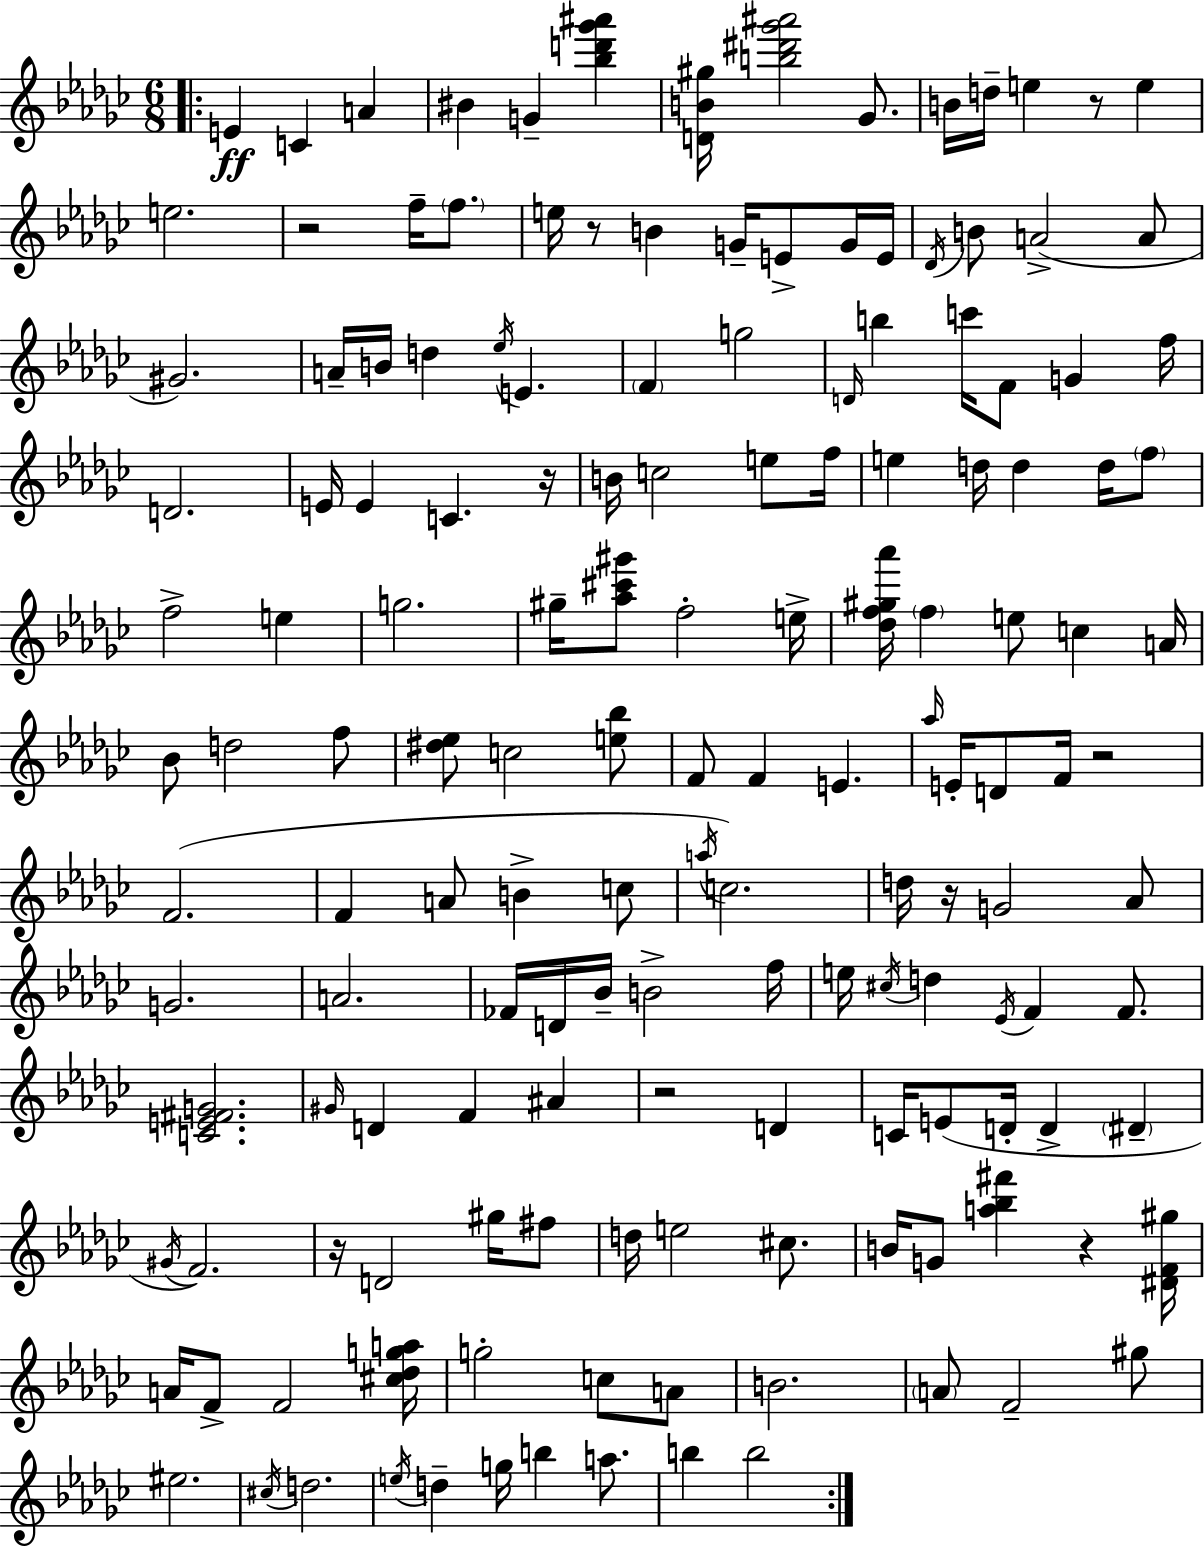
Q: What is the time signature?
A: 6/8